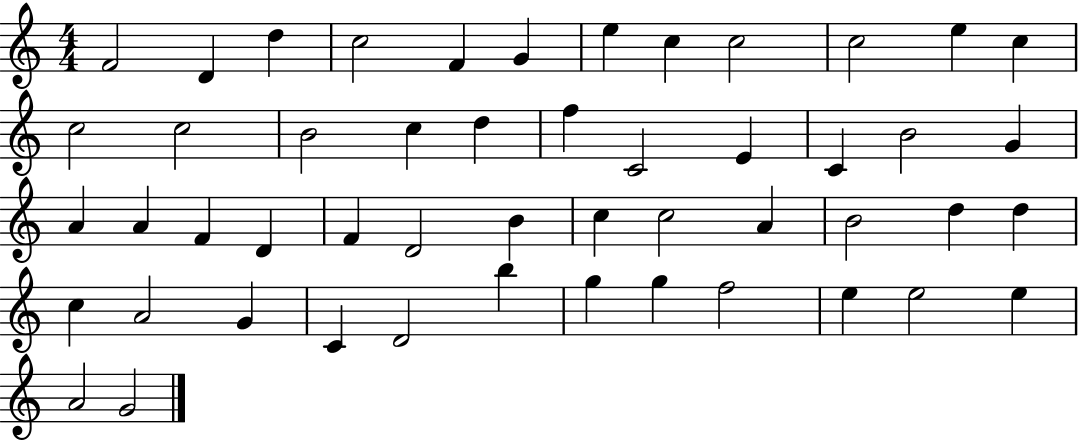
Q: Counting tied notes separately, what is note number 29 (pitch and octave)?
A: D4